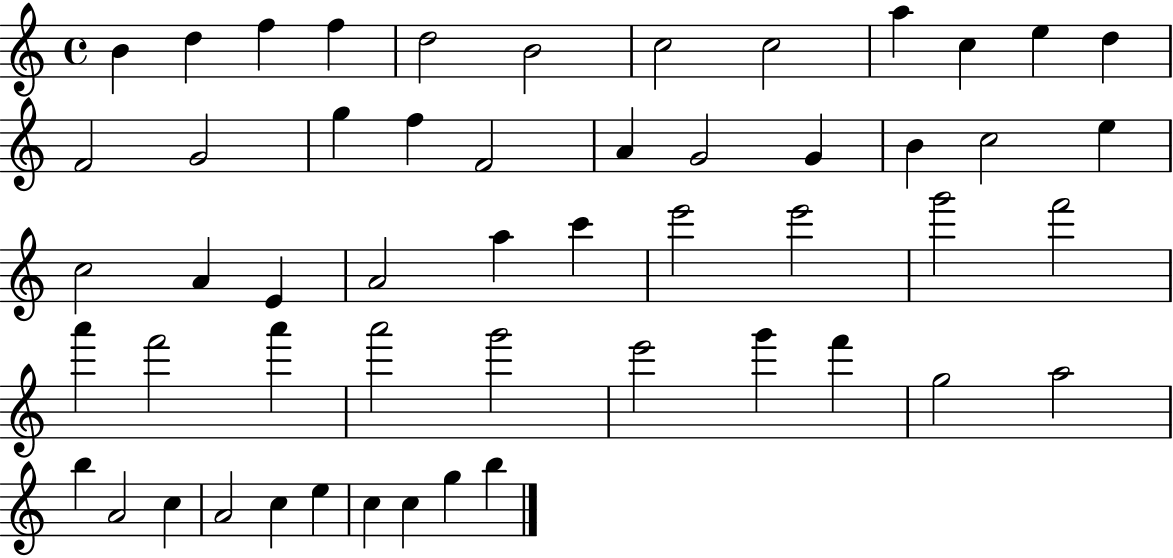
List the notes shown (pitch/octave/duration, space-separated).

B4/q D5/q F5/q F5/q D5/h B4/h C5/h C5/h A5/q C5/q E5/q D5/q F4/h G4/h G5/q F5/q F4/h A4/q G4/h G4/q B4/q C5/h E5/q C5/h A4/q E4/q A4/h A5/q C6/q E6/h E6/h G6/h F6/h A6/q F6/h A6/q A6/h G6/h E6/h G6/q F6/q G5/h A5/h B5/q A4/h C5/q A4/h C5/q E5/q C5/q C5/q G5/q B5/q